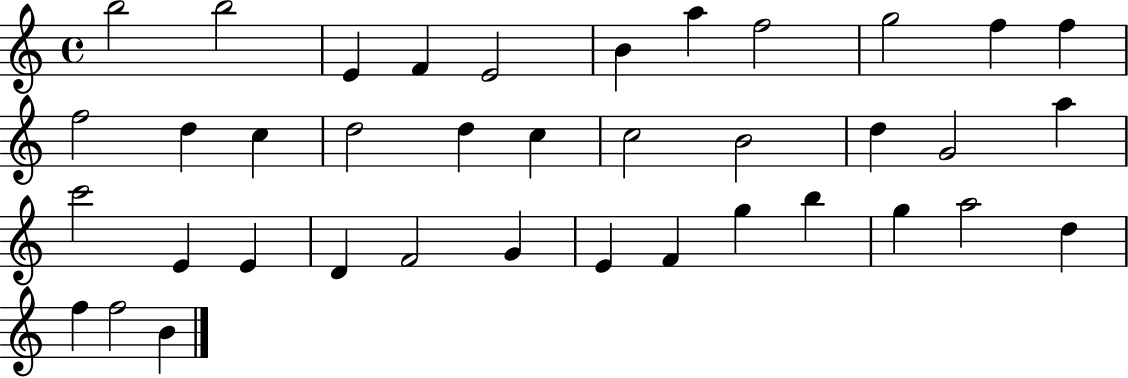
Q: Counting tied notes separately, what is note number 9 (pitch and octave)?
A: G5